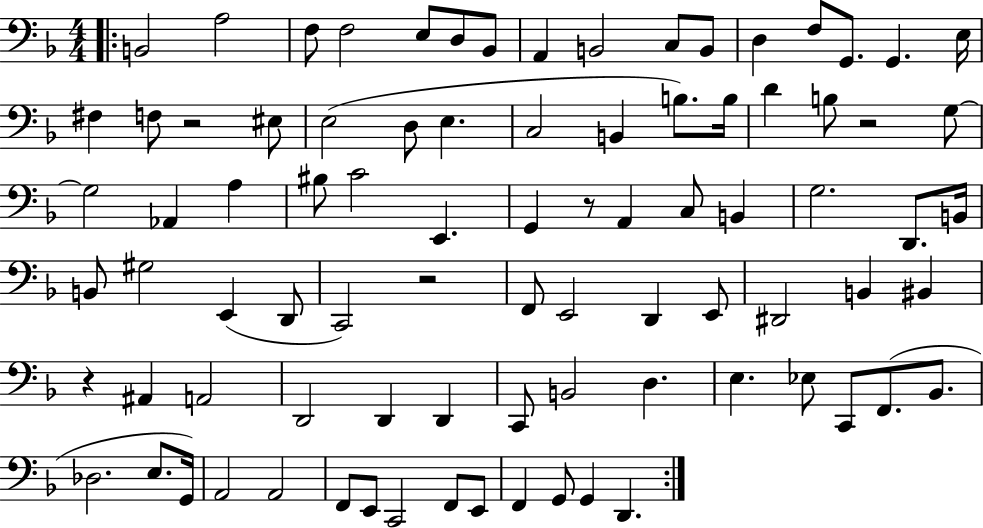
{
  \clef bass
  \numericTimeSignature
  \time 4/4
  \key f \major
  \repeat volta 2 { \bar ".|:" b,2 a2 | f8 f2 e8 d8 bes,8 | a,4 b,2 c8 b,8 | d4 f8 g,8. g,4. e16 | \break fis4 f8 r2 eis8 | e2( d8 e4. | c2 b,4 b8.) b16 | d'4 b8 r2 g8~ | \break g2 aes,4 a4 | bis8 c'2 e,4. | g,4 r8 a,4 c8 b,4 | g2. d,8. b,16 | \break b,8 gis2 e,4( d,8 | c,2) r2 | f,8 e,2 d,4 e,8 | dis,2 b,4 bis,4 | \break r4 ais,4 a,2 | d,2 d,4 d,4 | c,8 b,2 d4. | e4. ees8 c,8 f,8.( bes,8. | \break des2. e8. g,16) | a,2 a,2 | f,8 e,8 c,2 f,8 e,8 | f,4 g,8 g,4 d,4. | \break }
}